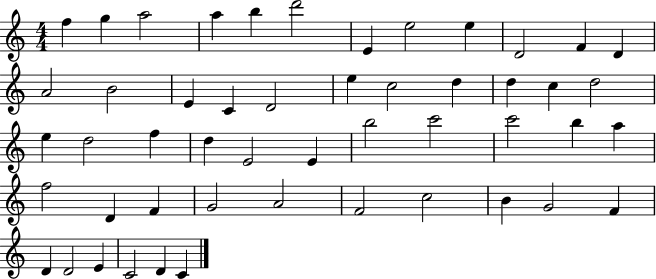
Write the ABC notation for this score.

X:1
T:
M:4/4
L:1/8
K:C
f2 g2 a4 | a2 b2 d'4 | E2 e4 e2 | D4 F2 D2 |
A4 B4 | E2 C2 D4 | e2 c4 d2 | d2 c2 d4 |
e2 d4 f2 | d2 E4 E2 | b4 c'4 | c'4 b2 a2 |
f4 D2 F2 | G4 A4 | F4 c4 | B2 G4 F2 |
D2 D4 E2 | C4 D2 C2 |]